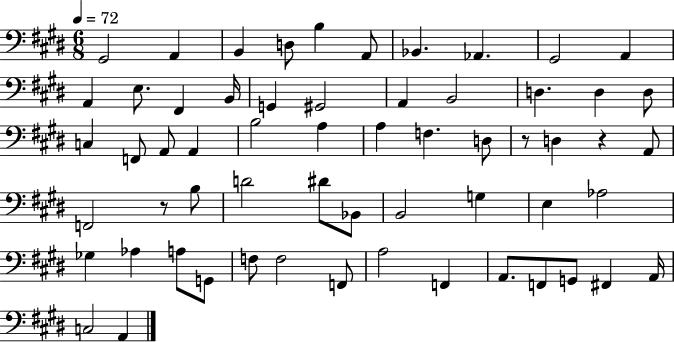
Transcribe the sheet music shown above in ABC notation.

X:1
T:
M:6/8
L:1/8
Q:1/4=72
K:E clef=bass
G,,4 A,,2 | B,,2 =D, B,2 A,, | _B,,3 _A,,3 | G,,4 A,,2 |
A,,2 E,3/2 F,,2 B,,/2 | =G,,2 ^G,,4 | A,,2 B,,4 | =D,3 =D,2 =D, |
=C,2 =F,, A,, A,,2 | B,4 A,2 | A,2 =F,3 =D, | z =D,2 z2 A,, |
=F,,4 z B, | =D4 ^D _B,, | B,,4 =G,2 | E,2 _A,4 |
_G,2 _A,2 =A, =G,, | =F, =F,4 =F,, | A,4 =F,,2 | A,,3/2 =F,, =G,, ^F,,2 A,,/2 |
=C,4 A,,2 |]